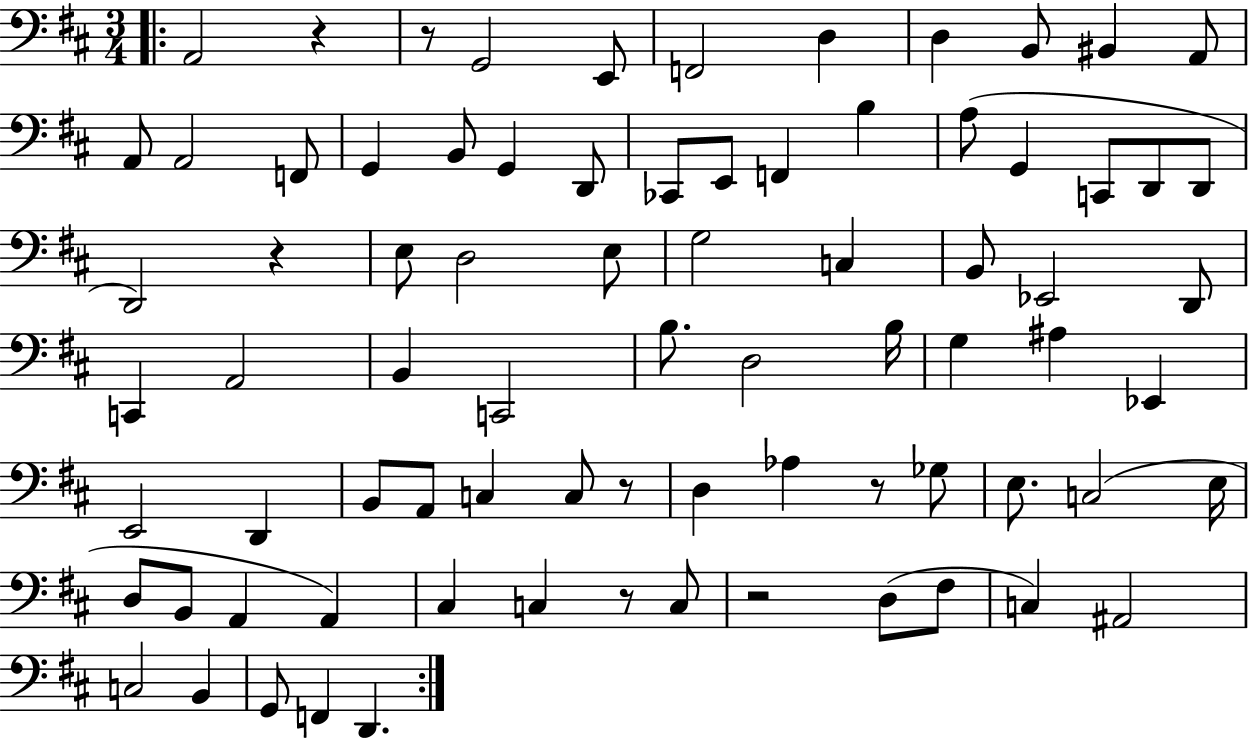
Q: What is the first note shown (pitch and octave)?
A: A2